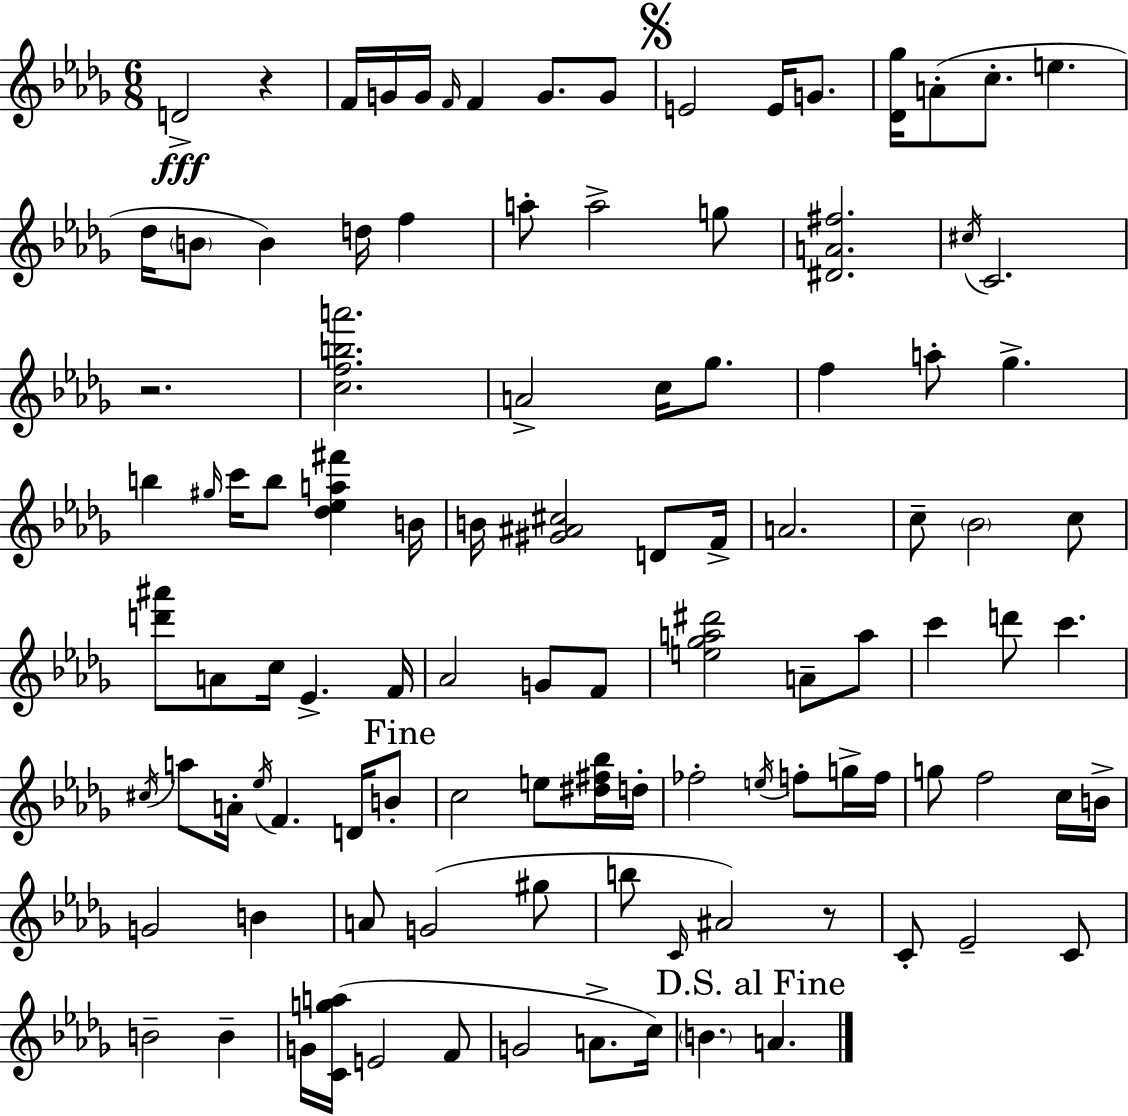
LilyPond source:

{
  \clef treble
  \numericTimeSignature
  \time 6/8
  \key bes \minor
  d'2->\fff r4 | f'16 g'16 g'16 \grace { f'16 } f'4 g'8. g'8 | \mark \markup { \musicglyph "scripts.segno" } e'2 e'16 g'8. | <des' ges''>16 a'8-.( c''8.-. e''4. | \break des''16 \parenthesize b'8 b'4) d''16 f''4 | a''8-. a''2-> g''8 | <dis' a' fis''>2. | \acciaccatura { cis''16 } c'2. | \break r2. | <c'' f'' b'' a'''>2. | a'2-> c''16 ges''8. | f''4 a''8-. ges''4.-> | \break b''4 \grace { gis''16 } c'''16 b''8 <des'' ees'' a'' fis'''>4 b'16 | b'16 <gis' ais' cis''>2 d'8 f'16-> | a'2. | c''8-- \parenthesize bes'2 c''8 | \break <d''' ais'''>8 a'8 c''16 ees'4.-> f'16 | aes'2 g'8 f'8 | <e'' ges'' a'' dis'''>2 a'8-- a''8 | c'''4 d'''8 c'''4. | \break \acciaccatura { cis''16 } a''8 a'16-. \acciaccatura { ees''16 } f'4. d'16 b'8-. | \once \override Score.RehearsalMark.break-visibility = #begin-of-line-invisible \once \override Score.RehearsalMark.self-alignment-X = #RIGHT \mark "Fine" c''2 e''8 <dis'' fis'' bes''>16 d''16-. | fes''2-. \acciaccatura { e''16 } f''8-. g''16-> f''16 | g''8 f''2 c''16 b'16-> | \break g'2 b'4 | a'8 g'2( gis''8 | b''8 \grace { c'16 } ais'2) r8 | c'8-. ees'2-- c'8 | \break b'2-- b'4-- | g'16 <c' g'' a''>16( e'2 f'8 | g'2 a'8.-> c''16) | \parenthesize b'4. a'4. | \break \once \override Score.RehearsalMark.break-visibility = #begin-of-line-invisible \once \override Score.RehearsalMark.self-alignment-X = #RIGHT \mark "D.S. al Fine" \bar "|."
}